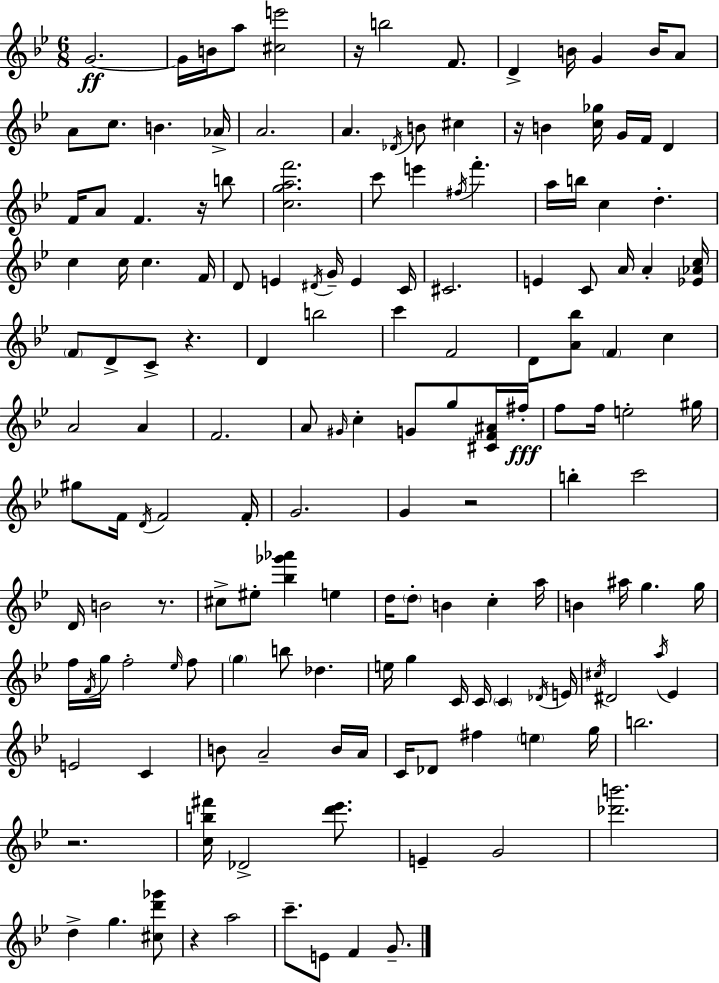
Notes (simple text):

G4/h. G4/s B4/s A5/e [C#5,E6]/h R/s B5/h F4/e. D4/q B4/s G4/q B4/s A4/e A4/e C5/e. B4/q. Ab4/s A4/h. A4/q. {Db4/s} B4/e C#5/q R/s B4/q [C5,Gb5]/s G4/s F4/s D4/q F4/s A4/e F4/q. R/s B5/e [C5,G5,A5,F6]/h. C6/e E6/q {F#5/s} F6/q. A5/s B5/s C5/q D5/q. C5/q C5/s C5/q. F4/s D4/e E4/q {D#4/s} G4/s E4/q C4/s C#4/h. E4/q C4/e A4/s A4/q [Eb4,Ab4,C5]/s F4/e D4/e C4/e R/q. D4/q B5/h C6/q F4/h D4/e [A4,Bb5]/e F4/q C5/q A4/h A4/q F4/h. A4/e {G#4/s} C5/q G4/e G5/e [C#4,F4,A#4]/s F#5/s F5/e F5/s E5/h G#5/s G#5/e F4/s {D4/s} F4/h F4/s G4/h. G4/q R/h B5/q C6/h D4/s B4/h R/e. C#5/e E#5/e [Bb5,Gb6,Ab6]/q E5/q D5/s D5/e B4/q C5/q A5/s B4/q A#5/s G5/q. G5/s F5/s {F4/s} G5/s F5/h {Eb5/s} F5/e G5/q B5/e Db5/q. E5/s G5/q C4/s C4/s C4/q {Db4/s} E4/s {C#5/s} D#4/h {A5/s} Eb4/q E4/h C4/q B4/e A4/h B4/s A4/s C4/s Db4/e F#5/q E5/q G5/s B5/h. R/h. [C5,B5,F#6]/s Db4/h [D6,Eb6]/e. E4/q G4/h [Db6,B6]/h. D5/q G5/q. [C#5,D6,Gb6]/e R/q A5/h C6/e. E4/e F4/q G4/e.